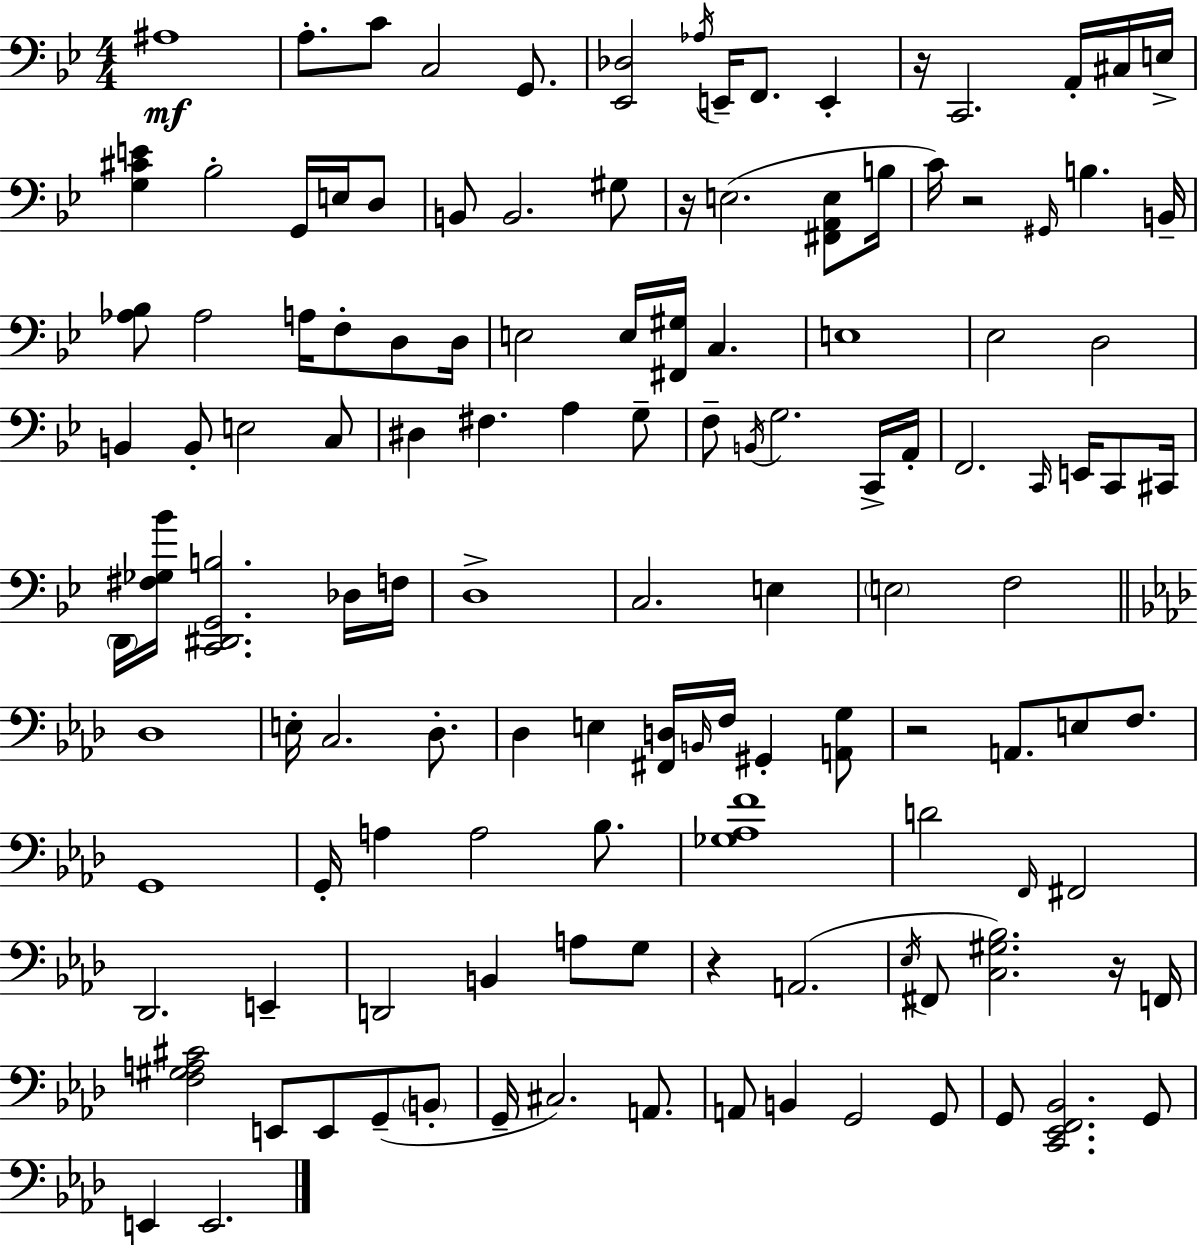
X:1
T:
M:4/4
L:1/8
K:Bb clef=bass
!mf!^A,8 | .A,3/2 C C,4 G,,3/2 | [E,,_D,]4 {/_A,/2} !tenuto!=E,,/2 F,,3/2 .=E,,2 | z/2 C,,6 .A,,/2 ^C,/2 !accent!=E,/2 |
[G,^C=E]2 .B,4 G,,/2 =E,/2 D, | =B,, =B,,6 ^G, | z/2 (=E,6 [^F,,A,,=E,] =B,/2 | C/2) z4 {^G,,/2} =B,3 !tenuto!=B,,/2 |
[_A,B,] _A,4 =A,/2 .F, D, D,/2 | =E,4 =E,/2 [^F,,^G,]/2 C,3 | =E,8 | E,4 D,4 |
=B,,2 .=B,, =E,4 C, | ^D,2 ^F,3 A,2 !tenuto!G, | !tenuto!F, {/=B,,/2} G,6 !accent!C,,/2 .A,,/2 | F,,6 {C,,/2} =E,,/2 C,, ^C,,/2 |
D,,/2 [^F,_G,B]/2 [C,,^D,,=G,,=B,]6 _D,/2 =F,/2 | !accent!D,8 | C,6 =E,2 | =E,4 F,4 ||
K:Ab clef=bass
D,8 | .=E,/2 C,6 .D,3/2 | D,2 =E,2 [^F,,=D,]/2 {=B,,/2} =F,/2 .^G,,2 [=A,,=G,] | z4 =A,,3/2 =E, F,3/2 |
G,,8 | .G,,/2 =A,2 =A,4 B,3/2 | [_G,A,F]8 | =D4 {F,,/2} ^F,,4 |
D,,6 !tenuto!=E,,2 | =D,,4 =B,,2 =A, G, | z2 (=A,,6 | {/E,/2} ^F,, [C,^G,B,]6) z/2 =F,,/2 |
[F,^G,=A,^C]4 =E,, =E,, (!tenuto!=G,, .=B,, | !tenuto!G,,/2 ^C,6) =A,,3/2 | =A,, =B,,2 G,,4 G,, | G,, [C,,E,,F,,B,,]6 G,, |
=E,,2 =E,,6 |]